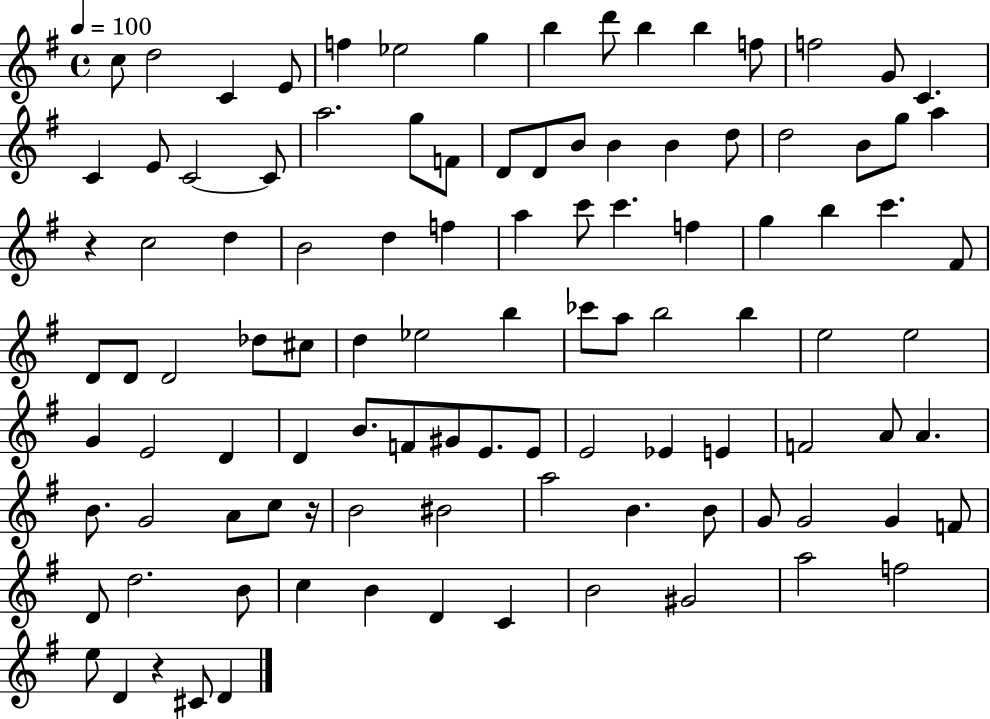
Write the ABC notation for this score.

X:1
T:
M:C
L:1/8
Q:1/4=100
K:G
c d4 C2 E | =f2 _e4 g2 | b2 d' b2 b2 =f | =f4 G C3 |
C2 E C4- C | a6 g =F | D D B B2 B2 d | d4 B g a2 |
z2 c4 d2 | B4 d2 =f2 | a2 c' c'3 =f2 | g2 b2 c'3 F |
D D D4 _d ^c | d2 _e4 b2 | _c' a b4 b2 | e4 e4 |
G2 E4 D2 | D2 B3/2 =F ^G E3/2 E | E4 _E2 =E2 | =F4 A A3 |
B3/2 G4 A c z/2 | B4 ^B4 | a4 B3 B | G G4 G2 =F |
D d6 B | c2 B2 D2 C2 | B4 ^G4 | a4 =f4 |
e D2 z2 ^C D2 |]